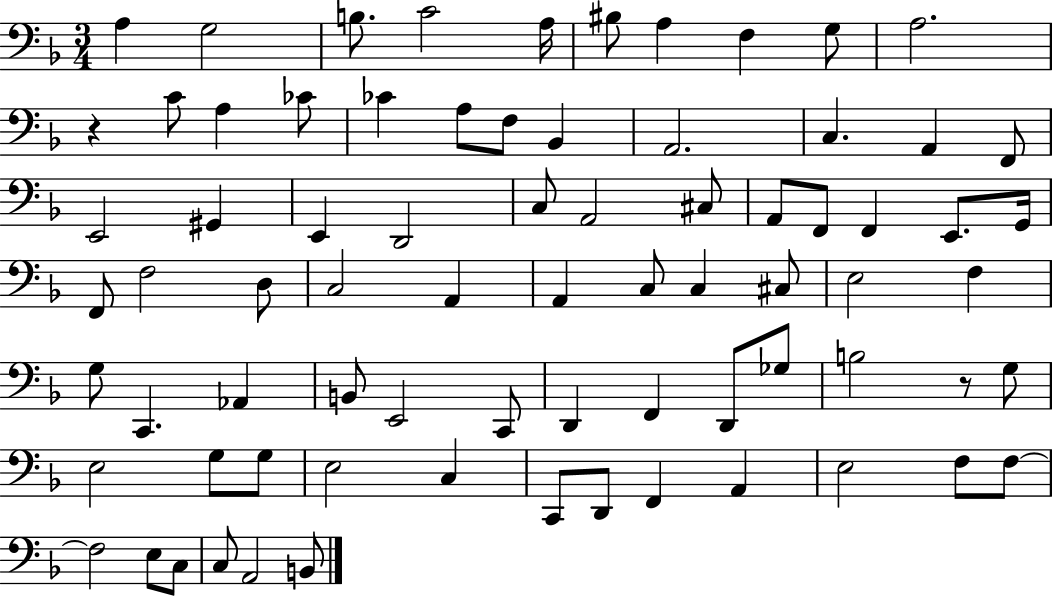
{
  \clef bass
  \numericTimeSignature
  \time 3/4
  \key f \major
  a4 g2 | b8. c'2 a16 | bis8 a4 f4 g8 | a2. | \break r4 c'8 a4 ces'8 | ces'4 a8 f8 bes,4 | a,2. | c4. a,4 f,8 | \break e,2 gis,4 | e,4 d,2 | c8 a,2 cis8 | a,8 f,8 f,4 e,8. g,16 | \break f,8 f2 d8 | c2 a,4 | a,4 c8 c4 cis8 | e2 f4 | \break g8 c,4. aes,4 | b,8 e,2 c,8 | d,4 f,4 d,8 ges8 | b2 r8 g8 | \break e2 g8 g8 | e2 c4 | c,8 d,8 f,4 a,4 | e2 f8 f8~ | \break f2 e8 c8 | c8 a,2 b,8 | \bar "|."
}